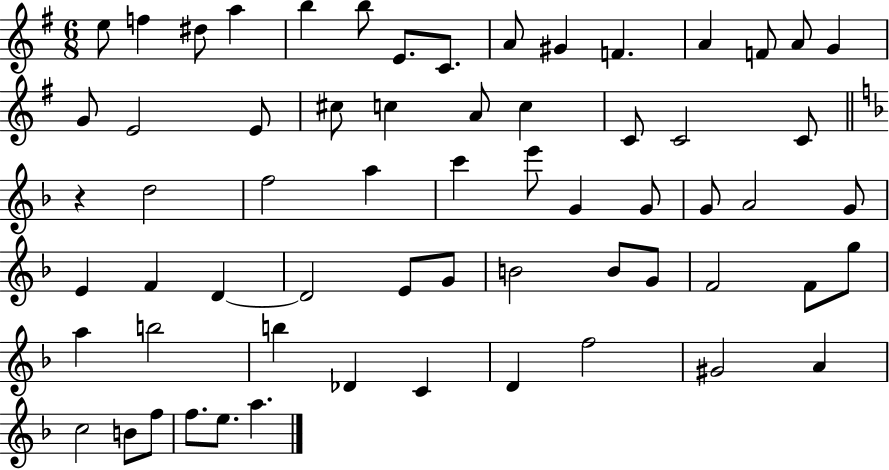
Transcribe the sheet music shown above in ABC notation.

X:1
T:
M:6/8
L:1/8
K:G
e =f2 ^d a2 | b2 b E3/2 C3/2 | A ^G2 =F3 | A2 =F A G2 |
G E4 E | ^c =c2 A =c2 | C C4 C ||
K:F
z2 d4 | f4 a2 | c'2 e' G2 G | G A4 G |
E2 F2 D2- | D4 E G | =B4 =B G | F4 F g |
a2 =b4 | =b2 _D2 C2 | D2 f4 | ^G4 A2 |
c4 =B f | f3/2 e3/2 a3 |]